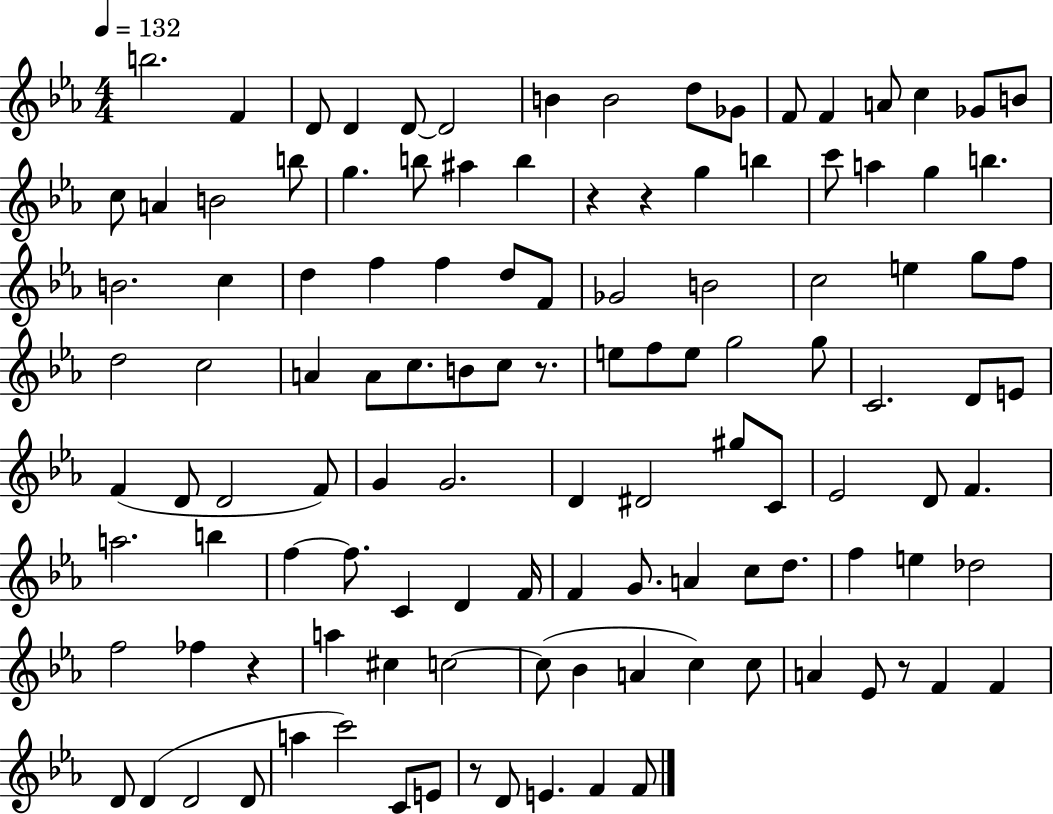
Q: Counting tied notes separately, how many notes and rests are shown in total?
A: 118